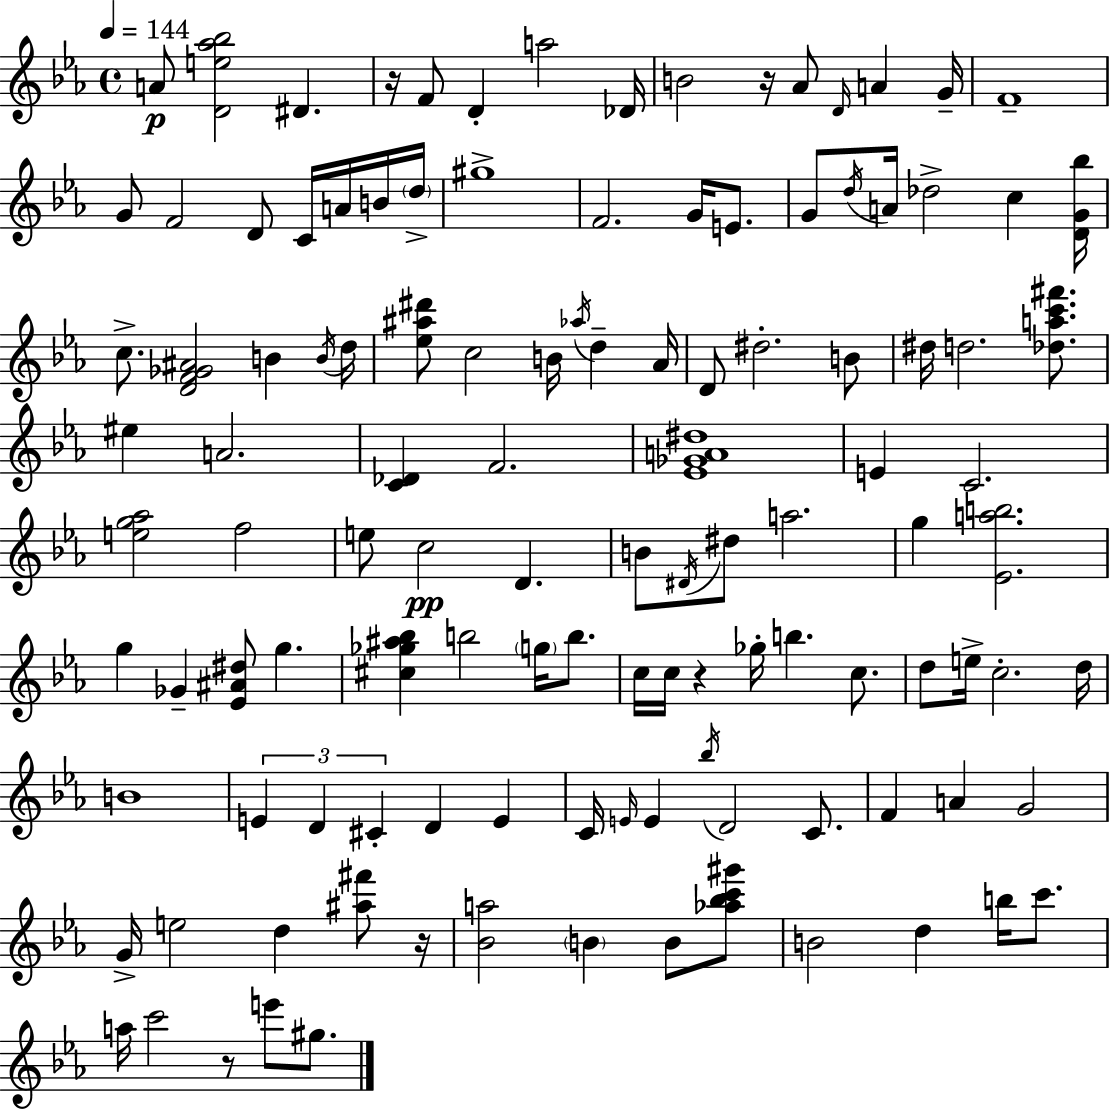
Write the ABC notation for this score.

X:1
T:
M:C
L:1/8
Q:1/4=144
K:Cm
!p!=A [D=e_ab]4 ^D3 | z/2 F .D2 =a4 _D/2 | =B4 z/2 A {D/2} =A2 !tenuto!G/2 | !tenuto!F8 |
G F4 D C/2 =A/2 =B/2 !accent!d/2 | !accent!^g8 | F6 G/2 =E3/2 | G {/d/2} =A/2 !accent!_d4 c2 [=DGb]/2 |
!accent!c3/2 [DF_G^A]4 =B2 {/=B/2} d/2 | [e^a^d'] c4 =B/2 {/_a/2} !tenuto!=d2 _A/2 | D .^d6 =B | ^d/2 =d6 [_d=ac'^f']3/2 |
^e2 =A6 | [C_D]2 F6 | [E_G=A^d]8 | =E2 C6 |
[=ega]4 f4 | =e !pp!c4 D3 | =B {/^D/2} ^d =a6 | g2 [E=a=b]6 |
g2 !tenuto!_G2 [E^A^d] =g3 | [^c_g^ab]2 =b4 =g/2 =b3/2 | c/2 c/2 z2 ._g/2 =b3 c3/2 | d !accent!=e/2 .c6 d/2 |
=B8 | (3=E2 D2 .^C2 D2 =E2 | C/2 {=E/2} =E2 {/b/2} D4 C3/2 | F2 =A2 G4 |
!accent!G/2 =e4 d2 [^a^f'] z/2 | [B=a]4 =B2 =B [_a_bc'^g'] | =B4 d2 =b/2 c'3/2 | =a/2 c'4 z =e' ^g3/2 |]